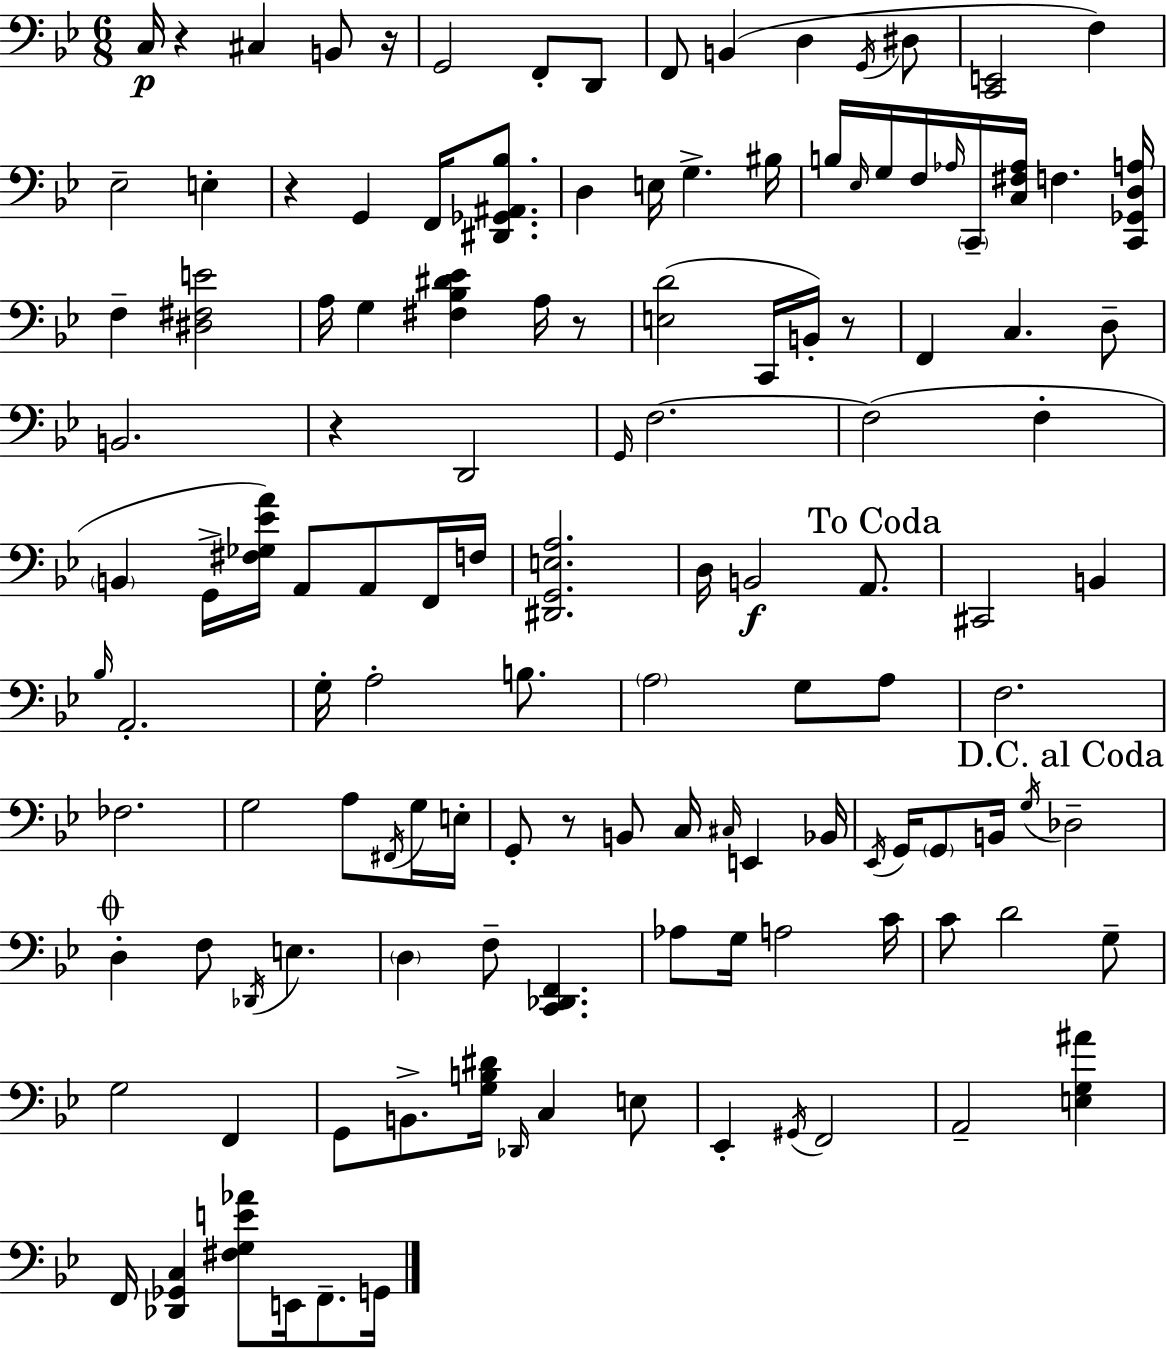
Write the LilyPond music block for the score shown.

{
  \clef bass
  \numericTimeSignature
  \time 6/8
  \key g \minor
  c16\p r4 cis4 b,8 r16 | g,2 f,8-. d,8 | f,8 b,4( d4 \acciaccatura { g,16 } dis8 | <c, e,>2 f4) | \break ees2-- e4-. | r4 g,4 f,16 <dis, ges, ais, bes>8. | d4 e16 g4.-> bis16 | b16 \grace { ees16 } g16 f16 \grace { aes16 } \parenthesize c,16-- <c fis aes>16 f4. <c, ges, d a>16 | \break f4-- <dis fis e'>2 | a16 g4 <fis bes dis' ees'>4 a16 r8 | <e d'>2( c,16 b,16-.) r8 | f,4 c4. d8-- | \break b,2. | r4 d,2 | \grace { g,16 } f2.~ | f2( f4-. | \break \parenthesize b,4 g,16-> <fis ges ees' a'>16) a,8 a,8 f,16 f16 | <dis, g, e a>2. | d16 b,2\f a,8. | \once \override Score.RehearsalMark.break-visibility = #begin-of-line-invisible \once \override Score.RehearsalMark.self-alignment-X = #RIGHT \mark "To Coda" cis,2 b,4 | \break \grace { bes16 } a,2.-. | g16-. a2-. b8. | \parenthesize a2 g8 a8 | f2. | \break fes2. | g2 a8 \acciaccatura { fis,16 } g16 e16-. | g,8-. r8 b,8 c16 \grace { cis16 } e,4 bes,16 | \acciaccatura { ees,16 } g,16 \parenthesize g,8 b,16 \acciaccatura { g16 } des2-- | \break \once \override Score.RehearsalMark.break-visibility = #begin-of-line-invisible \once \override Score.RehearsalMark.self-alignment-X = #RIGHT \mark "D.C. al Coda" <>^\markup { \musicglyph "scripts.coda" } d4-. f8 \acciaccatura { des,16 } e4. | \parenthesize d4 f8-- <c, des, f,>4. | aes8 g16 a2 c'16 | c'8 d'2 g8-- | \break g2 f,4 | g,8 b,8.-> <g b dis'>16 \grace { des,16 } c4 e8 | ees,4-. \acciaccatura { gis,16 } f,2 | a,2-- <e g ais'>4 | \break f,16 <des, ges, c>4 <fis g e' aes'>8 e,16 f,8.-- g,16 | \bar "|."
}